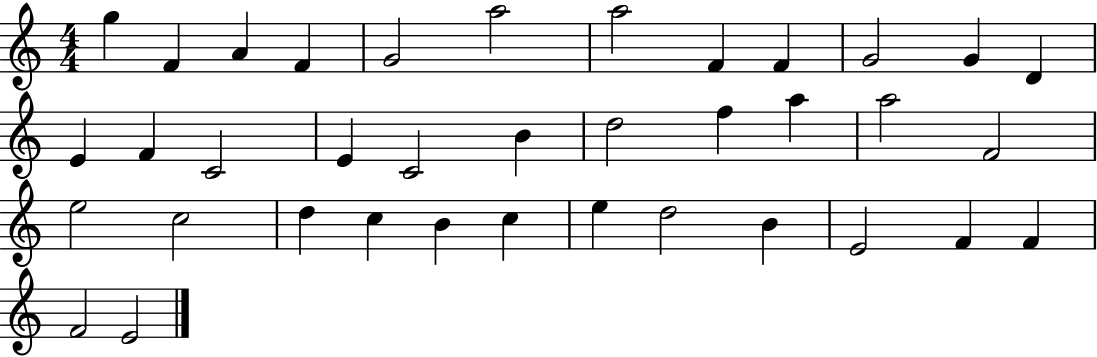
G5/q F4/q A4/q F4/q G4/h A5/h A5/h F4/q F4/q G4/h G4/q D4/q E4/q F4/q C4/h E4/q C4/h B4/q D5/h F5/q A5/q A5/h F4/h E5/h C5/h D5/q C5/q B4/q C5/q E5/q D5/h B4/q E4/h F4/q F4/q F4/h E4/h